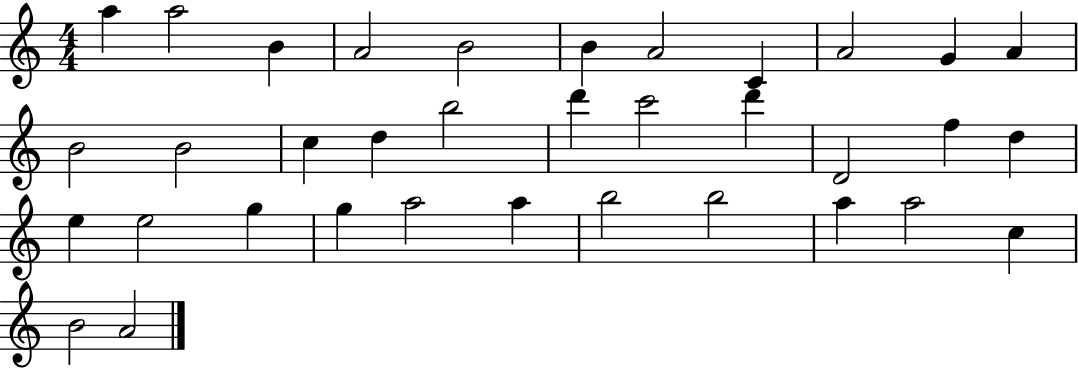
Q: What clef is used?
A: treble